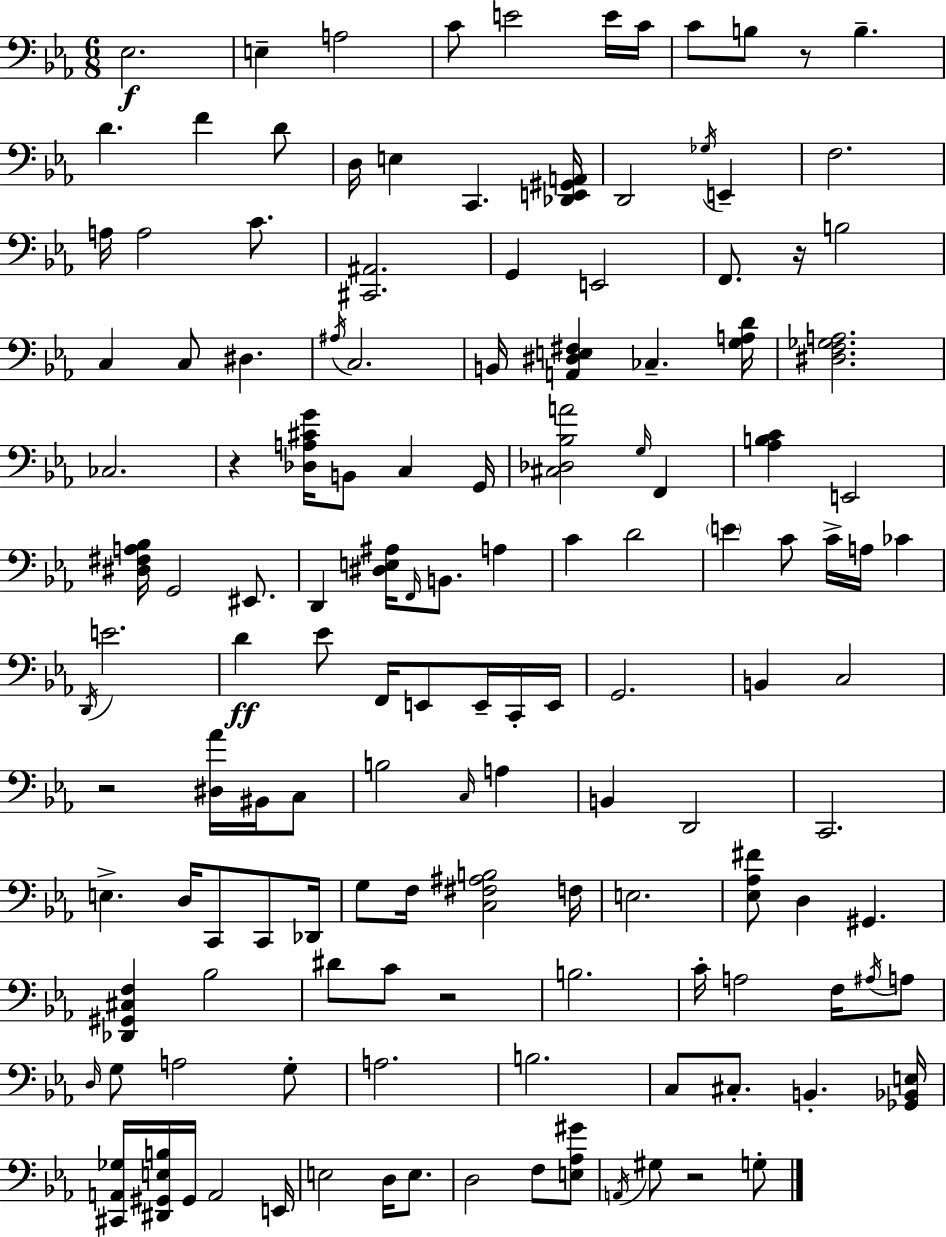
Eb3/h. E3/q A3/h C4/e E4/h E4/s C4/s C4/e B3/e R/e B3/q. D4/q. F4/q D4/e D3/s E3/q C2/q. [Db2,E2,G#2,A2]/s D2/h {Gb3/s} E2/q F3/h. A3/s A3/h C4/e. [C#2,A#2]/h. G2/q E2/h F2/e. R/s B3/h C3/q C3/e D#3/q. {A#3/s} C3/h. B2/s [A2,D#3,E3,F#3]/q Cb3/q. [G3,A3,D4]/s [D#3,F3,Gb3,A3]/h. Cb3/h. R/q [Db3,A3,C#4,G4]/s B2/e C3/q G2/s [C#3,Db3,Bb3,A4]/h {G3/s} F2/q [Ab3,B3,C4]/q E2/h [D#3,F#3,A3,Bb3]/s G2/h E#2/e. D2/q [D#3,E3,A#3]/s {F2/s} B2/e. A3/q C4/q D4/h E4/q C4/e C4/s A3/s Cb4/q {D2/s} E4/h. D4/q Eb4/e F2/s E2/e E2/s C2/s E2/s G2/h. B2/q C3/h R/h [D#3,Ab4]/s B#2/s C3/e B3/h {C3/s} A3/q B2/q D2/h C2/h. E3/q. D3/s C2/e C2/e Db2/s G3/e F3/s [C3,F#3,A#3,B3]/h F3/s E3/h. [Eb3,Ab3,F#4]/e D3/q G#2/q. [Db2,G#2,C#3,F3]/q Bb3/h D#4/e C4/e R/h B3/h. C4/s A3/h F3/s {A#3/s} A3/e {D3/s} G3/e A3/h G3/e A3/h. B3/h. C3/e C#3/e. B2/q. [Gb2,Bb2,E3]/s [C#2,A2,Gb3]/s [D#2,G#2,E3,B3]/s G#2/s A2/h E2/s E3/h D3/s E3/e. D3/h F3/e [E3,Ab3,G#4]/e {A2/s} G#3/e R/h G3/e